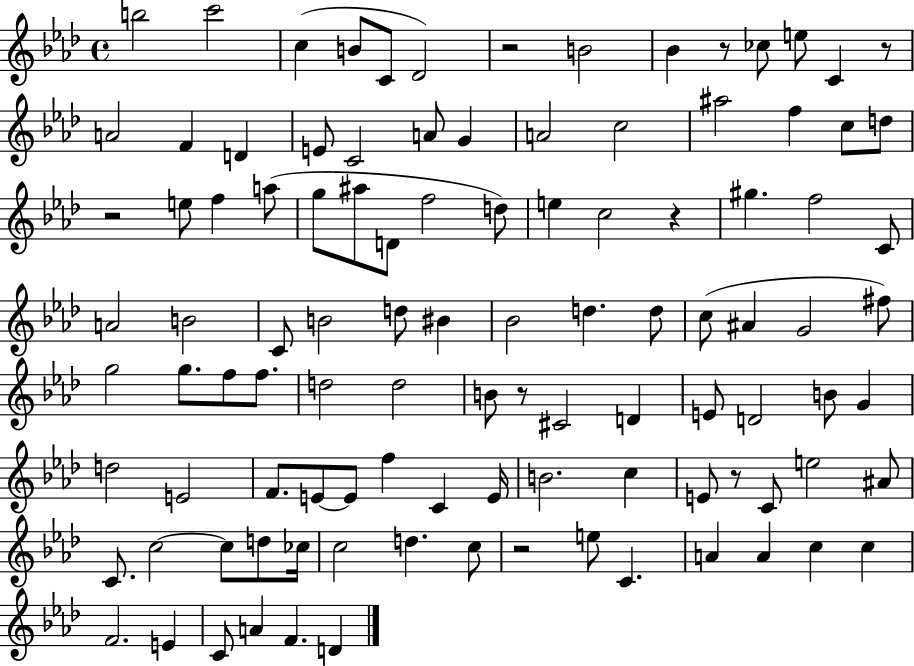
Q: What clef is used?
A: treble